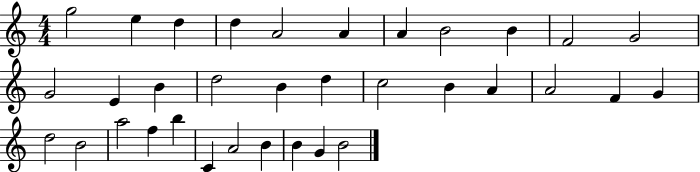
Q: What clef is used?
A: treble